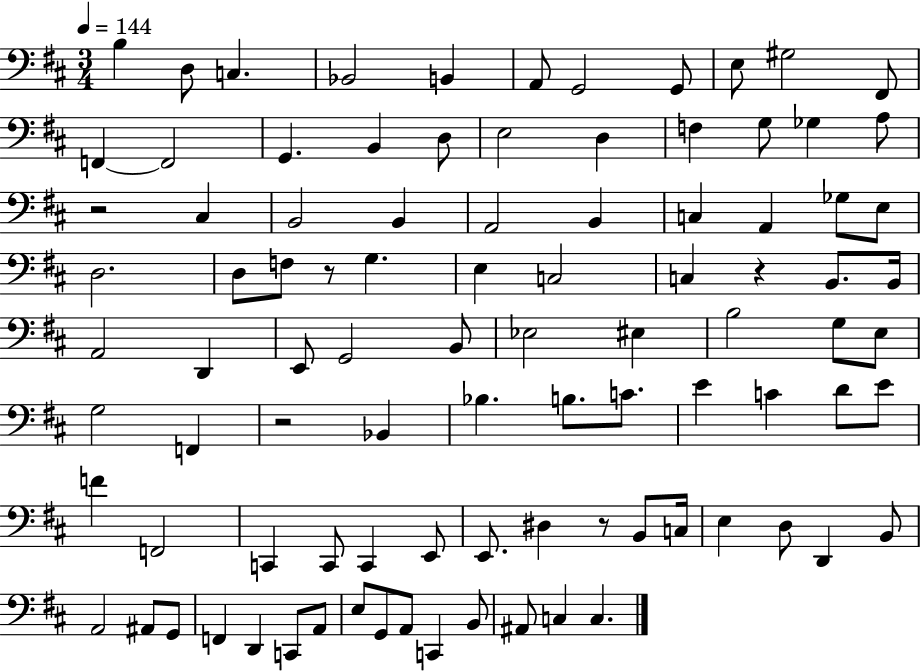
X:1
T:
M:3/4
L:1/8
Q:1/4=144
K:D clef=bass
B,2 D, =C,3 | _B,,4 =B,,2 | A,, G,,4 G,, | E, ^G,4 F,, |
=F,,2- =F,,4 | G,,3 B,,2 D, | E,4 D,2 | =F,2 G, _G,2 A, |
z4 C,2 | B,,4 B,,2 | A,,4 B,,2 | =C,2 A,,2 _G, E, |
D,6 | D, =F, z G,3 | E,2 =C,4 | =C,2 z2 B,,3/2 B,,/2 |
A,,4 D,,2 | E,, G,,4 B,, | _E,4 ^E,2 | B,4 G, E, |
G,4 =F,,2 | z4 _B,,2 | _B,3 =B,3/2 =C3/2 | E2 =C2 D E |
=F2 =F,,4 | =C,,2 =C,, =C,,2 E,, | E,,3/2 ^D,2 z B,, =C,/2 | E,2 D, D,,2 B,, |
A,,4 ^A,, G,, | =F,,2 D,,2 =C,, A,, | E, G,, A,, =C,,2 B,, | ^A,, =C,2 =C,3 |]